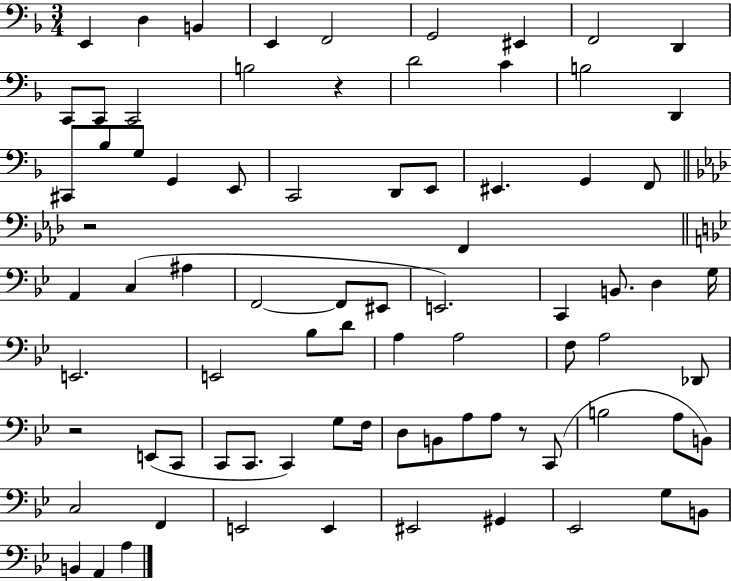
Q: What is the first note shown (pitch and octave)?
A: E2